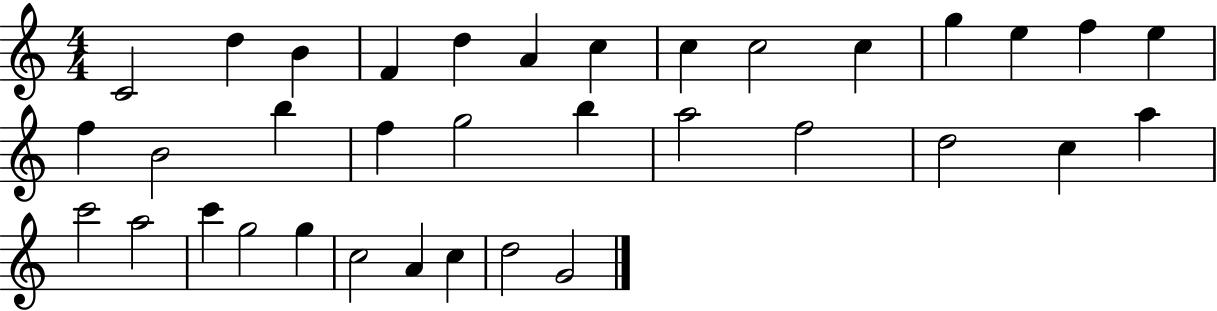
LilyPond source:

{
  \clef treble
  \numericTimeSignature
  \time 4/4
  \key c \major
  c'2 d''4 b'4 | f'4 d''4 a'4 c''4 | c''4 c''2 c''4 | g''4 e''4 f''4 e''4 | \break f''4 b'2 b''4 | f''4 g''2 b''4 | a''2 f''2 | d''2 c''4 a''4 | \break c'''2 a''2 | c'''4 g''2 g''4 | c''2 a'4 c''4 | d''2 g'2 | \break \bar "|."
}